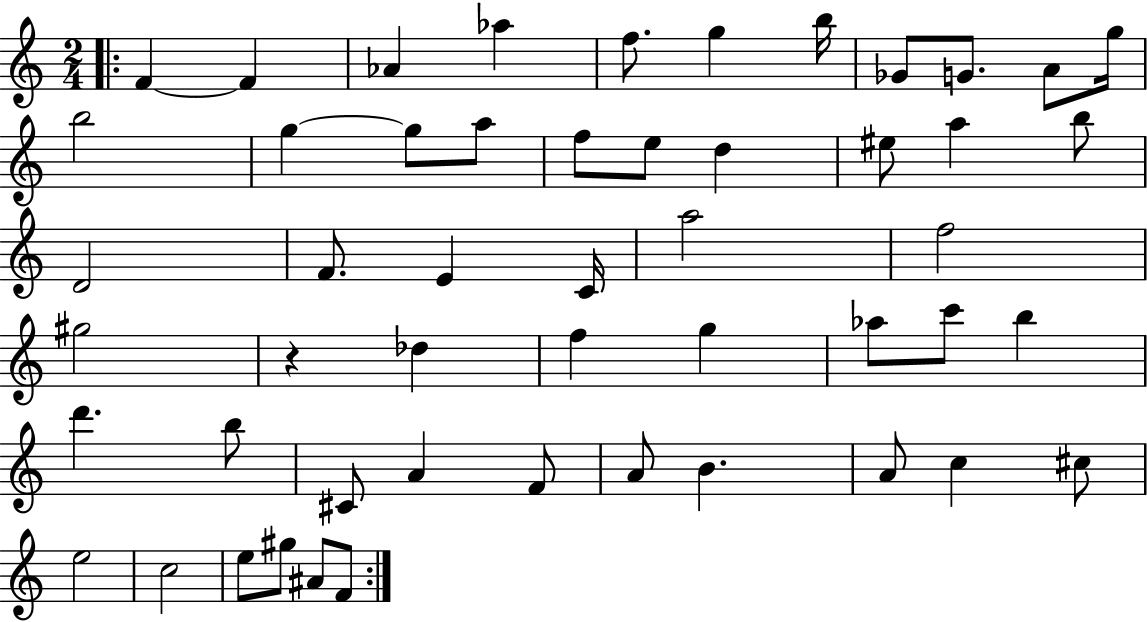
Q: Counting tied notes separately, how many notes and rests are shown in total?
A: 51